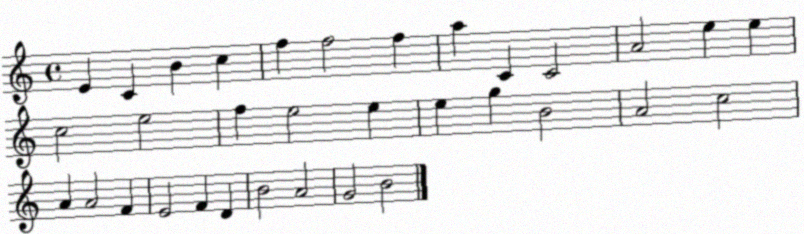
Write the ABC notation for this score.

X:1
T:
M:C
L:1/8
K:C
E2 C2 B2 c2 | f2 f4 f2 | a2 C2 C4 | A4 e2 e2 |
c4 e4 | f2 e4 e2 | e2 g2 B4 | A4 c4 |
A2 A4 F2 | E4 F2 D2 | B4 A4 | G4 B4 |]